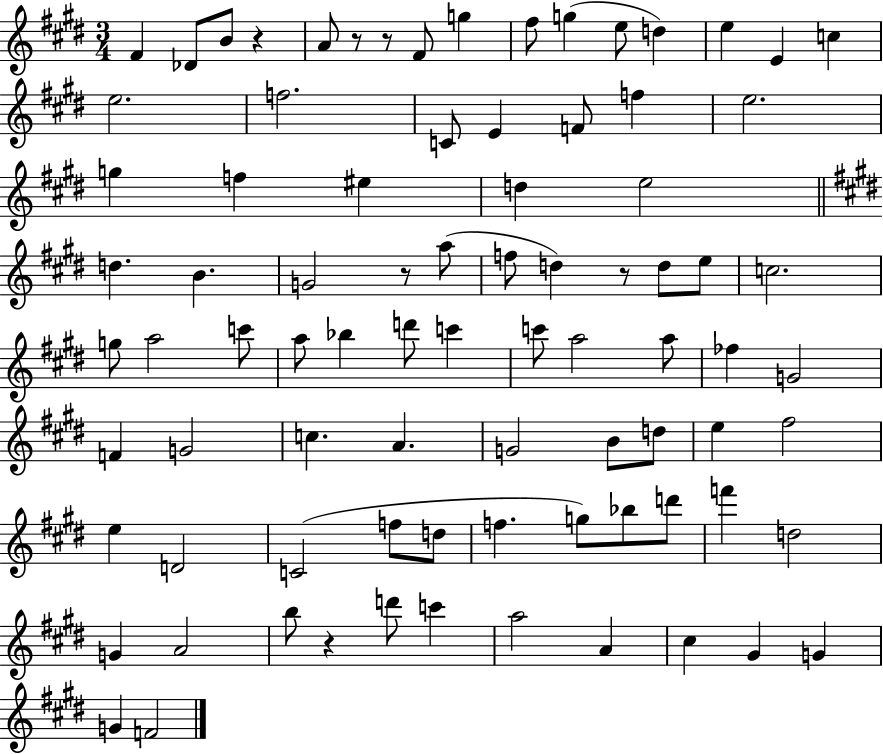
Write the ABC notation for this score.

X:1
T:
M:3/4
L:1/8
K:E
F2 _D B z2 | A z z F =g2 | f (=g2 e =d2) | e2 E2 =c2 |
e6 | =f6 | =C E2 =F =f2 | e6 |
=g2 =f2 ^e2 | =d2 e4 ||
K:E
=d3 B3 | =G4 z (a | =f =d2) z =d e | =c6 |
=g a4 =c' | a _b2 =d' =c'2 | =c' a4 a | _f2 =G4 |
=F2 =G4 | =c3 A3 | =G4 B =d | e2 f4 |
e2 =D4 | (=C4 =f =d | =f3 =g) _b =d' | =f'2 =d4 |
=G2 A4 | b z2 =d' =c'2 | a4 A2 | c2 G2 =G2 |
=G2 =F4 |]